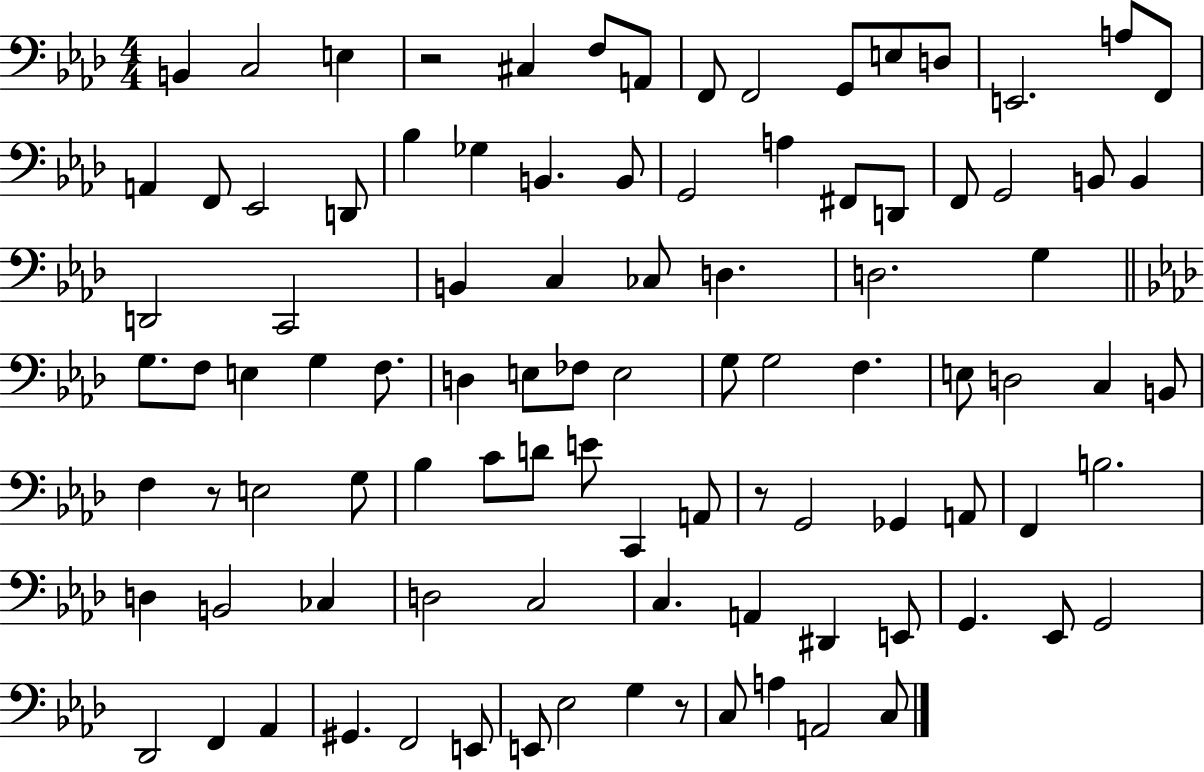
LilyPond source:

{
  \clef bass
  \numericTimeSignature
  \time 4/4
  \key aes \major
  b,4 c2 e4 | r2 cis4 f8 a,8 | f,8 f,2 g,8 e8 d8 | e,2. a8 f,8 | \break a,4 f,8 ees,2 d,8 | bes4 ges4 b,4. b,8 | g,2 a4 fis,8 d,8 | f,8 g,2 b,8 b,4 | \break d,2 c,2 | b,4 c4 ces8 d4. | d2. g4 | \bar "||" \break \key f \minor g8. f8 e4 g4 f8. | d4 e8 fes8 e2 | g8 g2 f4. | e8 d2 c4 b,8 | \break f4 r8 e2 g8 | bes4 c'8 d'8 e'8 c,4 a,8 | r8 g,2 ges,4 a,8 | f,4 b2. | \break d4 b,2 ces4 | d2 c2 | c4. a,4 dis,4 e,8 | g,4. ees,8 g,2 | \break des,2 f,4 aes,4 | gis,4. f,2 e,8 | e,8 ees2 g4 r8 | c8 a4 a,2 c8 | \break \bar "|."
}